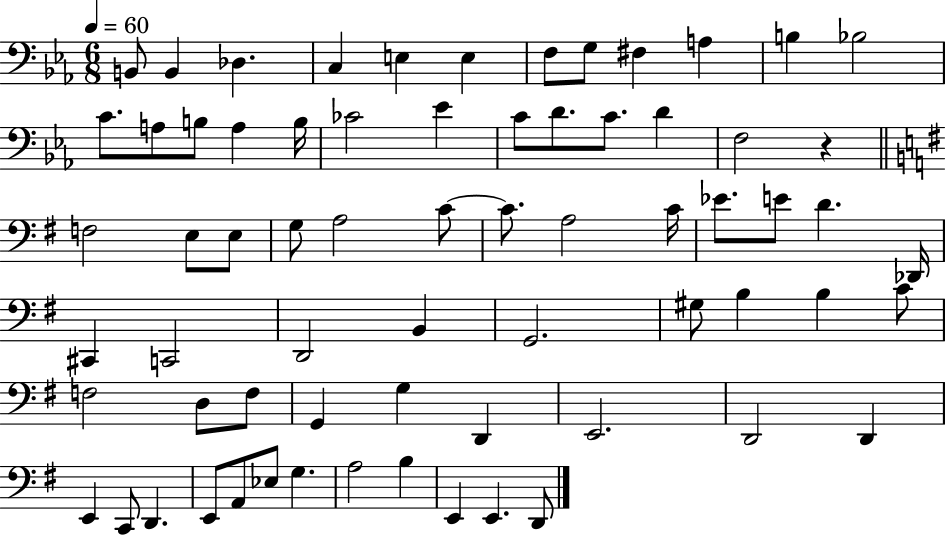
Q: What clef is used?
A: bass